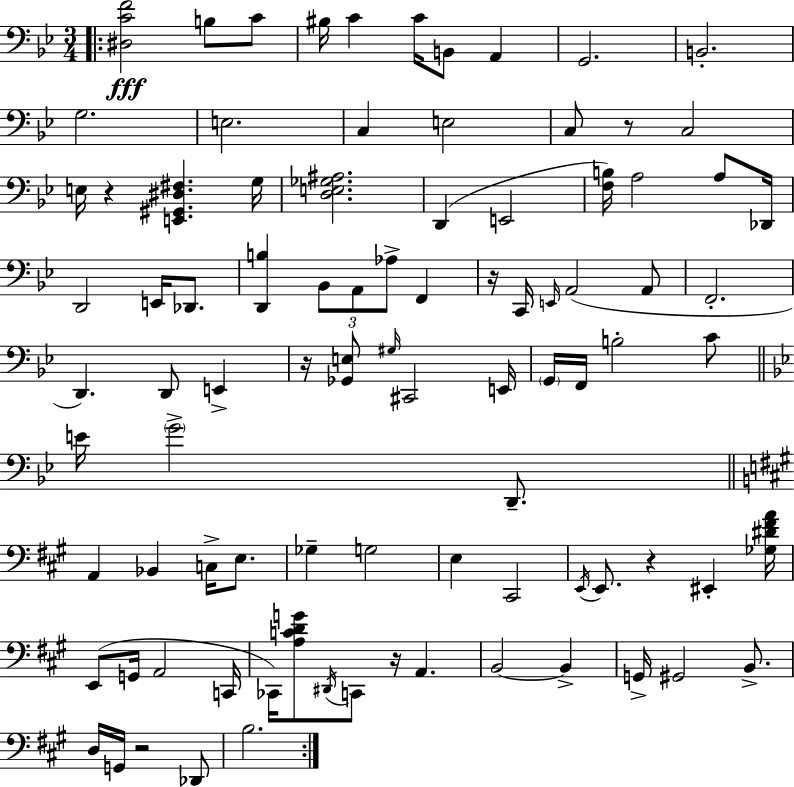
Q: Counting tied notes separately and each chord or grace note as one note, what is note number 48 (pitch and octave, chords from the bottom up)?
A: F2